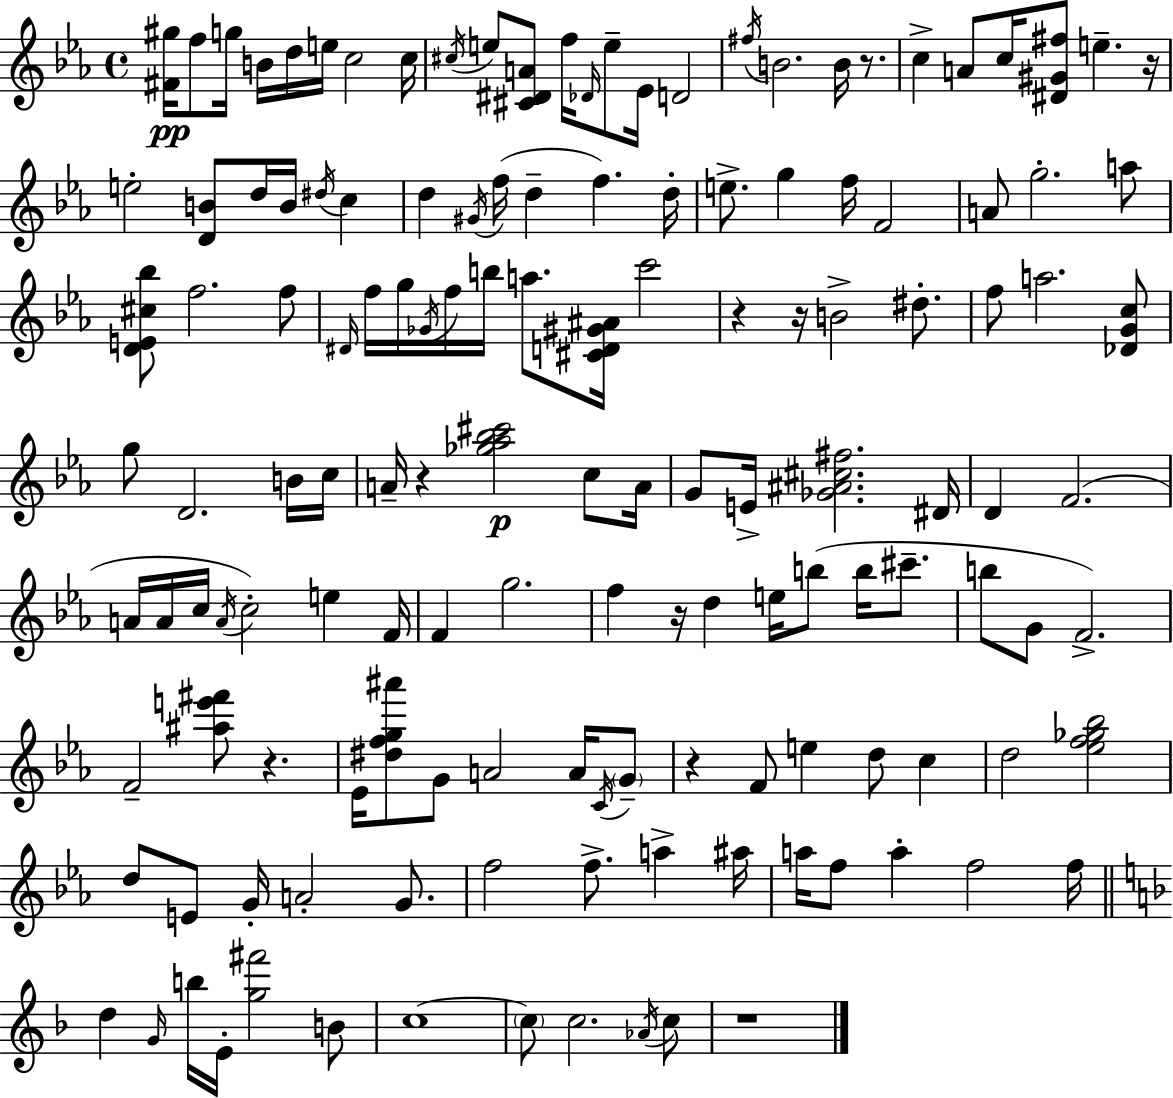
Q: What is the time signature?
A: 4/4